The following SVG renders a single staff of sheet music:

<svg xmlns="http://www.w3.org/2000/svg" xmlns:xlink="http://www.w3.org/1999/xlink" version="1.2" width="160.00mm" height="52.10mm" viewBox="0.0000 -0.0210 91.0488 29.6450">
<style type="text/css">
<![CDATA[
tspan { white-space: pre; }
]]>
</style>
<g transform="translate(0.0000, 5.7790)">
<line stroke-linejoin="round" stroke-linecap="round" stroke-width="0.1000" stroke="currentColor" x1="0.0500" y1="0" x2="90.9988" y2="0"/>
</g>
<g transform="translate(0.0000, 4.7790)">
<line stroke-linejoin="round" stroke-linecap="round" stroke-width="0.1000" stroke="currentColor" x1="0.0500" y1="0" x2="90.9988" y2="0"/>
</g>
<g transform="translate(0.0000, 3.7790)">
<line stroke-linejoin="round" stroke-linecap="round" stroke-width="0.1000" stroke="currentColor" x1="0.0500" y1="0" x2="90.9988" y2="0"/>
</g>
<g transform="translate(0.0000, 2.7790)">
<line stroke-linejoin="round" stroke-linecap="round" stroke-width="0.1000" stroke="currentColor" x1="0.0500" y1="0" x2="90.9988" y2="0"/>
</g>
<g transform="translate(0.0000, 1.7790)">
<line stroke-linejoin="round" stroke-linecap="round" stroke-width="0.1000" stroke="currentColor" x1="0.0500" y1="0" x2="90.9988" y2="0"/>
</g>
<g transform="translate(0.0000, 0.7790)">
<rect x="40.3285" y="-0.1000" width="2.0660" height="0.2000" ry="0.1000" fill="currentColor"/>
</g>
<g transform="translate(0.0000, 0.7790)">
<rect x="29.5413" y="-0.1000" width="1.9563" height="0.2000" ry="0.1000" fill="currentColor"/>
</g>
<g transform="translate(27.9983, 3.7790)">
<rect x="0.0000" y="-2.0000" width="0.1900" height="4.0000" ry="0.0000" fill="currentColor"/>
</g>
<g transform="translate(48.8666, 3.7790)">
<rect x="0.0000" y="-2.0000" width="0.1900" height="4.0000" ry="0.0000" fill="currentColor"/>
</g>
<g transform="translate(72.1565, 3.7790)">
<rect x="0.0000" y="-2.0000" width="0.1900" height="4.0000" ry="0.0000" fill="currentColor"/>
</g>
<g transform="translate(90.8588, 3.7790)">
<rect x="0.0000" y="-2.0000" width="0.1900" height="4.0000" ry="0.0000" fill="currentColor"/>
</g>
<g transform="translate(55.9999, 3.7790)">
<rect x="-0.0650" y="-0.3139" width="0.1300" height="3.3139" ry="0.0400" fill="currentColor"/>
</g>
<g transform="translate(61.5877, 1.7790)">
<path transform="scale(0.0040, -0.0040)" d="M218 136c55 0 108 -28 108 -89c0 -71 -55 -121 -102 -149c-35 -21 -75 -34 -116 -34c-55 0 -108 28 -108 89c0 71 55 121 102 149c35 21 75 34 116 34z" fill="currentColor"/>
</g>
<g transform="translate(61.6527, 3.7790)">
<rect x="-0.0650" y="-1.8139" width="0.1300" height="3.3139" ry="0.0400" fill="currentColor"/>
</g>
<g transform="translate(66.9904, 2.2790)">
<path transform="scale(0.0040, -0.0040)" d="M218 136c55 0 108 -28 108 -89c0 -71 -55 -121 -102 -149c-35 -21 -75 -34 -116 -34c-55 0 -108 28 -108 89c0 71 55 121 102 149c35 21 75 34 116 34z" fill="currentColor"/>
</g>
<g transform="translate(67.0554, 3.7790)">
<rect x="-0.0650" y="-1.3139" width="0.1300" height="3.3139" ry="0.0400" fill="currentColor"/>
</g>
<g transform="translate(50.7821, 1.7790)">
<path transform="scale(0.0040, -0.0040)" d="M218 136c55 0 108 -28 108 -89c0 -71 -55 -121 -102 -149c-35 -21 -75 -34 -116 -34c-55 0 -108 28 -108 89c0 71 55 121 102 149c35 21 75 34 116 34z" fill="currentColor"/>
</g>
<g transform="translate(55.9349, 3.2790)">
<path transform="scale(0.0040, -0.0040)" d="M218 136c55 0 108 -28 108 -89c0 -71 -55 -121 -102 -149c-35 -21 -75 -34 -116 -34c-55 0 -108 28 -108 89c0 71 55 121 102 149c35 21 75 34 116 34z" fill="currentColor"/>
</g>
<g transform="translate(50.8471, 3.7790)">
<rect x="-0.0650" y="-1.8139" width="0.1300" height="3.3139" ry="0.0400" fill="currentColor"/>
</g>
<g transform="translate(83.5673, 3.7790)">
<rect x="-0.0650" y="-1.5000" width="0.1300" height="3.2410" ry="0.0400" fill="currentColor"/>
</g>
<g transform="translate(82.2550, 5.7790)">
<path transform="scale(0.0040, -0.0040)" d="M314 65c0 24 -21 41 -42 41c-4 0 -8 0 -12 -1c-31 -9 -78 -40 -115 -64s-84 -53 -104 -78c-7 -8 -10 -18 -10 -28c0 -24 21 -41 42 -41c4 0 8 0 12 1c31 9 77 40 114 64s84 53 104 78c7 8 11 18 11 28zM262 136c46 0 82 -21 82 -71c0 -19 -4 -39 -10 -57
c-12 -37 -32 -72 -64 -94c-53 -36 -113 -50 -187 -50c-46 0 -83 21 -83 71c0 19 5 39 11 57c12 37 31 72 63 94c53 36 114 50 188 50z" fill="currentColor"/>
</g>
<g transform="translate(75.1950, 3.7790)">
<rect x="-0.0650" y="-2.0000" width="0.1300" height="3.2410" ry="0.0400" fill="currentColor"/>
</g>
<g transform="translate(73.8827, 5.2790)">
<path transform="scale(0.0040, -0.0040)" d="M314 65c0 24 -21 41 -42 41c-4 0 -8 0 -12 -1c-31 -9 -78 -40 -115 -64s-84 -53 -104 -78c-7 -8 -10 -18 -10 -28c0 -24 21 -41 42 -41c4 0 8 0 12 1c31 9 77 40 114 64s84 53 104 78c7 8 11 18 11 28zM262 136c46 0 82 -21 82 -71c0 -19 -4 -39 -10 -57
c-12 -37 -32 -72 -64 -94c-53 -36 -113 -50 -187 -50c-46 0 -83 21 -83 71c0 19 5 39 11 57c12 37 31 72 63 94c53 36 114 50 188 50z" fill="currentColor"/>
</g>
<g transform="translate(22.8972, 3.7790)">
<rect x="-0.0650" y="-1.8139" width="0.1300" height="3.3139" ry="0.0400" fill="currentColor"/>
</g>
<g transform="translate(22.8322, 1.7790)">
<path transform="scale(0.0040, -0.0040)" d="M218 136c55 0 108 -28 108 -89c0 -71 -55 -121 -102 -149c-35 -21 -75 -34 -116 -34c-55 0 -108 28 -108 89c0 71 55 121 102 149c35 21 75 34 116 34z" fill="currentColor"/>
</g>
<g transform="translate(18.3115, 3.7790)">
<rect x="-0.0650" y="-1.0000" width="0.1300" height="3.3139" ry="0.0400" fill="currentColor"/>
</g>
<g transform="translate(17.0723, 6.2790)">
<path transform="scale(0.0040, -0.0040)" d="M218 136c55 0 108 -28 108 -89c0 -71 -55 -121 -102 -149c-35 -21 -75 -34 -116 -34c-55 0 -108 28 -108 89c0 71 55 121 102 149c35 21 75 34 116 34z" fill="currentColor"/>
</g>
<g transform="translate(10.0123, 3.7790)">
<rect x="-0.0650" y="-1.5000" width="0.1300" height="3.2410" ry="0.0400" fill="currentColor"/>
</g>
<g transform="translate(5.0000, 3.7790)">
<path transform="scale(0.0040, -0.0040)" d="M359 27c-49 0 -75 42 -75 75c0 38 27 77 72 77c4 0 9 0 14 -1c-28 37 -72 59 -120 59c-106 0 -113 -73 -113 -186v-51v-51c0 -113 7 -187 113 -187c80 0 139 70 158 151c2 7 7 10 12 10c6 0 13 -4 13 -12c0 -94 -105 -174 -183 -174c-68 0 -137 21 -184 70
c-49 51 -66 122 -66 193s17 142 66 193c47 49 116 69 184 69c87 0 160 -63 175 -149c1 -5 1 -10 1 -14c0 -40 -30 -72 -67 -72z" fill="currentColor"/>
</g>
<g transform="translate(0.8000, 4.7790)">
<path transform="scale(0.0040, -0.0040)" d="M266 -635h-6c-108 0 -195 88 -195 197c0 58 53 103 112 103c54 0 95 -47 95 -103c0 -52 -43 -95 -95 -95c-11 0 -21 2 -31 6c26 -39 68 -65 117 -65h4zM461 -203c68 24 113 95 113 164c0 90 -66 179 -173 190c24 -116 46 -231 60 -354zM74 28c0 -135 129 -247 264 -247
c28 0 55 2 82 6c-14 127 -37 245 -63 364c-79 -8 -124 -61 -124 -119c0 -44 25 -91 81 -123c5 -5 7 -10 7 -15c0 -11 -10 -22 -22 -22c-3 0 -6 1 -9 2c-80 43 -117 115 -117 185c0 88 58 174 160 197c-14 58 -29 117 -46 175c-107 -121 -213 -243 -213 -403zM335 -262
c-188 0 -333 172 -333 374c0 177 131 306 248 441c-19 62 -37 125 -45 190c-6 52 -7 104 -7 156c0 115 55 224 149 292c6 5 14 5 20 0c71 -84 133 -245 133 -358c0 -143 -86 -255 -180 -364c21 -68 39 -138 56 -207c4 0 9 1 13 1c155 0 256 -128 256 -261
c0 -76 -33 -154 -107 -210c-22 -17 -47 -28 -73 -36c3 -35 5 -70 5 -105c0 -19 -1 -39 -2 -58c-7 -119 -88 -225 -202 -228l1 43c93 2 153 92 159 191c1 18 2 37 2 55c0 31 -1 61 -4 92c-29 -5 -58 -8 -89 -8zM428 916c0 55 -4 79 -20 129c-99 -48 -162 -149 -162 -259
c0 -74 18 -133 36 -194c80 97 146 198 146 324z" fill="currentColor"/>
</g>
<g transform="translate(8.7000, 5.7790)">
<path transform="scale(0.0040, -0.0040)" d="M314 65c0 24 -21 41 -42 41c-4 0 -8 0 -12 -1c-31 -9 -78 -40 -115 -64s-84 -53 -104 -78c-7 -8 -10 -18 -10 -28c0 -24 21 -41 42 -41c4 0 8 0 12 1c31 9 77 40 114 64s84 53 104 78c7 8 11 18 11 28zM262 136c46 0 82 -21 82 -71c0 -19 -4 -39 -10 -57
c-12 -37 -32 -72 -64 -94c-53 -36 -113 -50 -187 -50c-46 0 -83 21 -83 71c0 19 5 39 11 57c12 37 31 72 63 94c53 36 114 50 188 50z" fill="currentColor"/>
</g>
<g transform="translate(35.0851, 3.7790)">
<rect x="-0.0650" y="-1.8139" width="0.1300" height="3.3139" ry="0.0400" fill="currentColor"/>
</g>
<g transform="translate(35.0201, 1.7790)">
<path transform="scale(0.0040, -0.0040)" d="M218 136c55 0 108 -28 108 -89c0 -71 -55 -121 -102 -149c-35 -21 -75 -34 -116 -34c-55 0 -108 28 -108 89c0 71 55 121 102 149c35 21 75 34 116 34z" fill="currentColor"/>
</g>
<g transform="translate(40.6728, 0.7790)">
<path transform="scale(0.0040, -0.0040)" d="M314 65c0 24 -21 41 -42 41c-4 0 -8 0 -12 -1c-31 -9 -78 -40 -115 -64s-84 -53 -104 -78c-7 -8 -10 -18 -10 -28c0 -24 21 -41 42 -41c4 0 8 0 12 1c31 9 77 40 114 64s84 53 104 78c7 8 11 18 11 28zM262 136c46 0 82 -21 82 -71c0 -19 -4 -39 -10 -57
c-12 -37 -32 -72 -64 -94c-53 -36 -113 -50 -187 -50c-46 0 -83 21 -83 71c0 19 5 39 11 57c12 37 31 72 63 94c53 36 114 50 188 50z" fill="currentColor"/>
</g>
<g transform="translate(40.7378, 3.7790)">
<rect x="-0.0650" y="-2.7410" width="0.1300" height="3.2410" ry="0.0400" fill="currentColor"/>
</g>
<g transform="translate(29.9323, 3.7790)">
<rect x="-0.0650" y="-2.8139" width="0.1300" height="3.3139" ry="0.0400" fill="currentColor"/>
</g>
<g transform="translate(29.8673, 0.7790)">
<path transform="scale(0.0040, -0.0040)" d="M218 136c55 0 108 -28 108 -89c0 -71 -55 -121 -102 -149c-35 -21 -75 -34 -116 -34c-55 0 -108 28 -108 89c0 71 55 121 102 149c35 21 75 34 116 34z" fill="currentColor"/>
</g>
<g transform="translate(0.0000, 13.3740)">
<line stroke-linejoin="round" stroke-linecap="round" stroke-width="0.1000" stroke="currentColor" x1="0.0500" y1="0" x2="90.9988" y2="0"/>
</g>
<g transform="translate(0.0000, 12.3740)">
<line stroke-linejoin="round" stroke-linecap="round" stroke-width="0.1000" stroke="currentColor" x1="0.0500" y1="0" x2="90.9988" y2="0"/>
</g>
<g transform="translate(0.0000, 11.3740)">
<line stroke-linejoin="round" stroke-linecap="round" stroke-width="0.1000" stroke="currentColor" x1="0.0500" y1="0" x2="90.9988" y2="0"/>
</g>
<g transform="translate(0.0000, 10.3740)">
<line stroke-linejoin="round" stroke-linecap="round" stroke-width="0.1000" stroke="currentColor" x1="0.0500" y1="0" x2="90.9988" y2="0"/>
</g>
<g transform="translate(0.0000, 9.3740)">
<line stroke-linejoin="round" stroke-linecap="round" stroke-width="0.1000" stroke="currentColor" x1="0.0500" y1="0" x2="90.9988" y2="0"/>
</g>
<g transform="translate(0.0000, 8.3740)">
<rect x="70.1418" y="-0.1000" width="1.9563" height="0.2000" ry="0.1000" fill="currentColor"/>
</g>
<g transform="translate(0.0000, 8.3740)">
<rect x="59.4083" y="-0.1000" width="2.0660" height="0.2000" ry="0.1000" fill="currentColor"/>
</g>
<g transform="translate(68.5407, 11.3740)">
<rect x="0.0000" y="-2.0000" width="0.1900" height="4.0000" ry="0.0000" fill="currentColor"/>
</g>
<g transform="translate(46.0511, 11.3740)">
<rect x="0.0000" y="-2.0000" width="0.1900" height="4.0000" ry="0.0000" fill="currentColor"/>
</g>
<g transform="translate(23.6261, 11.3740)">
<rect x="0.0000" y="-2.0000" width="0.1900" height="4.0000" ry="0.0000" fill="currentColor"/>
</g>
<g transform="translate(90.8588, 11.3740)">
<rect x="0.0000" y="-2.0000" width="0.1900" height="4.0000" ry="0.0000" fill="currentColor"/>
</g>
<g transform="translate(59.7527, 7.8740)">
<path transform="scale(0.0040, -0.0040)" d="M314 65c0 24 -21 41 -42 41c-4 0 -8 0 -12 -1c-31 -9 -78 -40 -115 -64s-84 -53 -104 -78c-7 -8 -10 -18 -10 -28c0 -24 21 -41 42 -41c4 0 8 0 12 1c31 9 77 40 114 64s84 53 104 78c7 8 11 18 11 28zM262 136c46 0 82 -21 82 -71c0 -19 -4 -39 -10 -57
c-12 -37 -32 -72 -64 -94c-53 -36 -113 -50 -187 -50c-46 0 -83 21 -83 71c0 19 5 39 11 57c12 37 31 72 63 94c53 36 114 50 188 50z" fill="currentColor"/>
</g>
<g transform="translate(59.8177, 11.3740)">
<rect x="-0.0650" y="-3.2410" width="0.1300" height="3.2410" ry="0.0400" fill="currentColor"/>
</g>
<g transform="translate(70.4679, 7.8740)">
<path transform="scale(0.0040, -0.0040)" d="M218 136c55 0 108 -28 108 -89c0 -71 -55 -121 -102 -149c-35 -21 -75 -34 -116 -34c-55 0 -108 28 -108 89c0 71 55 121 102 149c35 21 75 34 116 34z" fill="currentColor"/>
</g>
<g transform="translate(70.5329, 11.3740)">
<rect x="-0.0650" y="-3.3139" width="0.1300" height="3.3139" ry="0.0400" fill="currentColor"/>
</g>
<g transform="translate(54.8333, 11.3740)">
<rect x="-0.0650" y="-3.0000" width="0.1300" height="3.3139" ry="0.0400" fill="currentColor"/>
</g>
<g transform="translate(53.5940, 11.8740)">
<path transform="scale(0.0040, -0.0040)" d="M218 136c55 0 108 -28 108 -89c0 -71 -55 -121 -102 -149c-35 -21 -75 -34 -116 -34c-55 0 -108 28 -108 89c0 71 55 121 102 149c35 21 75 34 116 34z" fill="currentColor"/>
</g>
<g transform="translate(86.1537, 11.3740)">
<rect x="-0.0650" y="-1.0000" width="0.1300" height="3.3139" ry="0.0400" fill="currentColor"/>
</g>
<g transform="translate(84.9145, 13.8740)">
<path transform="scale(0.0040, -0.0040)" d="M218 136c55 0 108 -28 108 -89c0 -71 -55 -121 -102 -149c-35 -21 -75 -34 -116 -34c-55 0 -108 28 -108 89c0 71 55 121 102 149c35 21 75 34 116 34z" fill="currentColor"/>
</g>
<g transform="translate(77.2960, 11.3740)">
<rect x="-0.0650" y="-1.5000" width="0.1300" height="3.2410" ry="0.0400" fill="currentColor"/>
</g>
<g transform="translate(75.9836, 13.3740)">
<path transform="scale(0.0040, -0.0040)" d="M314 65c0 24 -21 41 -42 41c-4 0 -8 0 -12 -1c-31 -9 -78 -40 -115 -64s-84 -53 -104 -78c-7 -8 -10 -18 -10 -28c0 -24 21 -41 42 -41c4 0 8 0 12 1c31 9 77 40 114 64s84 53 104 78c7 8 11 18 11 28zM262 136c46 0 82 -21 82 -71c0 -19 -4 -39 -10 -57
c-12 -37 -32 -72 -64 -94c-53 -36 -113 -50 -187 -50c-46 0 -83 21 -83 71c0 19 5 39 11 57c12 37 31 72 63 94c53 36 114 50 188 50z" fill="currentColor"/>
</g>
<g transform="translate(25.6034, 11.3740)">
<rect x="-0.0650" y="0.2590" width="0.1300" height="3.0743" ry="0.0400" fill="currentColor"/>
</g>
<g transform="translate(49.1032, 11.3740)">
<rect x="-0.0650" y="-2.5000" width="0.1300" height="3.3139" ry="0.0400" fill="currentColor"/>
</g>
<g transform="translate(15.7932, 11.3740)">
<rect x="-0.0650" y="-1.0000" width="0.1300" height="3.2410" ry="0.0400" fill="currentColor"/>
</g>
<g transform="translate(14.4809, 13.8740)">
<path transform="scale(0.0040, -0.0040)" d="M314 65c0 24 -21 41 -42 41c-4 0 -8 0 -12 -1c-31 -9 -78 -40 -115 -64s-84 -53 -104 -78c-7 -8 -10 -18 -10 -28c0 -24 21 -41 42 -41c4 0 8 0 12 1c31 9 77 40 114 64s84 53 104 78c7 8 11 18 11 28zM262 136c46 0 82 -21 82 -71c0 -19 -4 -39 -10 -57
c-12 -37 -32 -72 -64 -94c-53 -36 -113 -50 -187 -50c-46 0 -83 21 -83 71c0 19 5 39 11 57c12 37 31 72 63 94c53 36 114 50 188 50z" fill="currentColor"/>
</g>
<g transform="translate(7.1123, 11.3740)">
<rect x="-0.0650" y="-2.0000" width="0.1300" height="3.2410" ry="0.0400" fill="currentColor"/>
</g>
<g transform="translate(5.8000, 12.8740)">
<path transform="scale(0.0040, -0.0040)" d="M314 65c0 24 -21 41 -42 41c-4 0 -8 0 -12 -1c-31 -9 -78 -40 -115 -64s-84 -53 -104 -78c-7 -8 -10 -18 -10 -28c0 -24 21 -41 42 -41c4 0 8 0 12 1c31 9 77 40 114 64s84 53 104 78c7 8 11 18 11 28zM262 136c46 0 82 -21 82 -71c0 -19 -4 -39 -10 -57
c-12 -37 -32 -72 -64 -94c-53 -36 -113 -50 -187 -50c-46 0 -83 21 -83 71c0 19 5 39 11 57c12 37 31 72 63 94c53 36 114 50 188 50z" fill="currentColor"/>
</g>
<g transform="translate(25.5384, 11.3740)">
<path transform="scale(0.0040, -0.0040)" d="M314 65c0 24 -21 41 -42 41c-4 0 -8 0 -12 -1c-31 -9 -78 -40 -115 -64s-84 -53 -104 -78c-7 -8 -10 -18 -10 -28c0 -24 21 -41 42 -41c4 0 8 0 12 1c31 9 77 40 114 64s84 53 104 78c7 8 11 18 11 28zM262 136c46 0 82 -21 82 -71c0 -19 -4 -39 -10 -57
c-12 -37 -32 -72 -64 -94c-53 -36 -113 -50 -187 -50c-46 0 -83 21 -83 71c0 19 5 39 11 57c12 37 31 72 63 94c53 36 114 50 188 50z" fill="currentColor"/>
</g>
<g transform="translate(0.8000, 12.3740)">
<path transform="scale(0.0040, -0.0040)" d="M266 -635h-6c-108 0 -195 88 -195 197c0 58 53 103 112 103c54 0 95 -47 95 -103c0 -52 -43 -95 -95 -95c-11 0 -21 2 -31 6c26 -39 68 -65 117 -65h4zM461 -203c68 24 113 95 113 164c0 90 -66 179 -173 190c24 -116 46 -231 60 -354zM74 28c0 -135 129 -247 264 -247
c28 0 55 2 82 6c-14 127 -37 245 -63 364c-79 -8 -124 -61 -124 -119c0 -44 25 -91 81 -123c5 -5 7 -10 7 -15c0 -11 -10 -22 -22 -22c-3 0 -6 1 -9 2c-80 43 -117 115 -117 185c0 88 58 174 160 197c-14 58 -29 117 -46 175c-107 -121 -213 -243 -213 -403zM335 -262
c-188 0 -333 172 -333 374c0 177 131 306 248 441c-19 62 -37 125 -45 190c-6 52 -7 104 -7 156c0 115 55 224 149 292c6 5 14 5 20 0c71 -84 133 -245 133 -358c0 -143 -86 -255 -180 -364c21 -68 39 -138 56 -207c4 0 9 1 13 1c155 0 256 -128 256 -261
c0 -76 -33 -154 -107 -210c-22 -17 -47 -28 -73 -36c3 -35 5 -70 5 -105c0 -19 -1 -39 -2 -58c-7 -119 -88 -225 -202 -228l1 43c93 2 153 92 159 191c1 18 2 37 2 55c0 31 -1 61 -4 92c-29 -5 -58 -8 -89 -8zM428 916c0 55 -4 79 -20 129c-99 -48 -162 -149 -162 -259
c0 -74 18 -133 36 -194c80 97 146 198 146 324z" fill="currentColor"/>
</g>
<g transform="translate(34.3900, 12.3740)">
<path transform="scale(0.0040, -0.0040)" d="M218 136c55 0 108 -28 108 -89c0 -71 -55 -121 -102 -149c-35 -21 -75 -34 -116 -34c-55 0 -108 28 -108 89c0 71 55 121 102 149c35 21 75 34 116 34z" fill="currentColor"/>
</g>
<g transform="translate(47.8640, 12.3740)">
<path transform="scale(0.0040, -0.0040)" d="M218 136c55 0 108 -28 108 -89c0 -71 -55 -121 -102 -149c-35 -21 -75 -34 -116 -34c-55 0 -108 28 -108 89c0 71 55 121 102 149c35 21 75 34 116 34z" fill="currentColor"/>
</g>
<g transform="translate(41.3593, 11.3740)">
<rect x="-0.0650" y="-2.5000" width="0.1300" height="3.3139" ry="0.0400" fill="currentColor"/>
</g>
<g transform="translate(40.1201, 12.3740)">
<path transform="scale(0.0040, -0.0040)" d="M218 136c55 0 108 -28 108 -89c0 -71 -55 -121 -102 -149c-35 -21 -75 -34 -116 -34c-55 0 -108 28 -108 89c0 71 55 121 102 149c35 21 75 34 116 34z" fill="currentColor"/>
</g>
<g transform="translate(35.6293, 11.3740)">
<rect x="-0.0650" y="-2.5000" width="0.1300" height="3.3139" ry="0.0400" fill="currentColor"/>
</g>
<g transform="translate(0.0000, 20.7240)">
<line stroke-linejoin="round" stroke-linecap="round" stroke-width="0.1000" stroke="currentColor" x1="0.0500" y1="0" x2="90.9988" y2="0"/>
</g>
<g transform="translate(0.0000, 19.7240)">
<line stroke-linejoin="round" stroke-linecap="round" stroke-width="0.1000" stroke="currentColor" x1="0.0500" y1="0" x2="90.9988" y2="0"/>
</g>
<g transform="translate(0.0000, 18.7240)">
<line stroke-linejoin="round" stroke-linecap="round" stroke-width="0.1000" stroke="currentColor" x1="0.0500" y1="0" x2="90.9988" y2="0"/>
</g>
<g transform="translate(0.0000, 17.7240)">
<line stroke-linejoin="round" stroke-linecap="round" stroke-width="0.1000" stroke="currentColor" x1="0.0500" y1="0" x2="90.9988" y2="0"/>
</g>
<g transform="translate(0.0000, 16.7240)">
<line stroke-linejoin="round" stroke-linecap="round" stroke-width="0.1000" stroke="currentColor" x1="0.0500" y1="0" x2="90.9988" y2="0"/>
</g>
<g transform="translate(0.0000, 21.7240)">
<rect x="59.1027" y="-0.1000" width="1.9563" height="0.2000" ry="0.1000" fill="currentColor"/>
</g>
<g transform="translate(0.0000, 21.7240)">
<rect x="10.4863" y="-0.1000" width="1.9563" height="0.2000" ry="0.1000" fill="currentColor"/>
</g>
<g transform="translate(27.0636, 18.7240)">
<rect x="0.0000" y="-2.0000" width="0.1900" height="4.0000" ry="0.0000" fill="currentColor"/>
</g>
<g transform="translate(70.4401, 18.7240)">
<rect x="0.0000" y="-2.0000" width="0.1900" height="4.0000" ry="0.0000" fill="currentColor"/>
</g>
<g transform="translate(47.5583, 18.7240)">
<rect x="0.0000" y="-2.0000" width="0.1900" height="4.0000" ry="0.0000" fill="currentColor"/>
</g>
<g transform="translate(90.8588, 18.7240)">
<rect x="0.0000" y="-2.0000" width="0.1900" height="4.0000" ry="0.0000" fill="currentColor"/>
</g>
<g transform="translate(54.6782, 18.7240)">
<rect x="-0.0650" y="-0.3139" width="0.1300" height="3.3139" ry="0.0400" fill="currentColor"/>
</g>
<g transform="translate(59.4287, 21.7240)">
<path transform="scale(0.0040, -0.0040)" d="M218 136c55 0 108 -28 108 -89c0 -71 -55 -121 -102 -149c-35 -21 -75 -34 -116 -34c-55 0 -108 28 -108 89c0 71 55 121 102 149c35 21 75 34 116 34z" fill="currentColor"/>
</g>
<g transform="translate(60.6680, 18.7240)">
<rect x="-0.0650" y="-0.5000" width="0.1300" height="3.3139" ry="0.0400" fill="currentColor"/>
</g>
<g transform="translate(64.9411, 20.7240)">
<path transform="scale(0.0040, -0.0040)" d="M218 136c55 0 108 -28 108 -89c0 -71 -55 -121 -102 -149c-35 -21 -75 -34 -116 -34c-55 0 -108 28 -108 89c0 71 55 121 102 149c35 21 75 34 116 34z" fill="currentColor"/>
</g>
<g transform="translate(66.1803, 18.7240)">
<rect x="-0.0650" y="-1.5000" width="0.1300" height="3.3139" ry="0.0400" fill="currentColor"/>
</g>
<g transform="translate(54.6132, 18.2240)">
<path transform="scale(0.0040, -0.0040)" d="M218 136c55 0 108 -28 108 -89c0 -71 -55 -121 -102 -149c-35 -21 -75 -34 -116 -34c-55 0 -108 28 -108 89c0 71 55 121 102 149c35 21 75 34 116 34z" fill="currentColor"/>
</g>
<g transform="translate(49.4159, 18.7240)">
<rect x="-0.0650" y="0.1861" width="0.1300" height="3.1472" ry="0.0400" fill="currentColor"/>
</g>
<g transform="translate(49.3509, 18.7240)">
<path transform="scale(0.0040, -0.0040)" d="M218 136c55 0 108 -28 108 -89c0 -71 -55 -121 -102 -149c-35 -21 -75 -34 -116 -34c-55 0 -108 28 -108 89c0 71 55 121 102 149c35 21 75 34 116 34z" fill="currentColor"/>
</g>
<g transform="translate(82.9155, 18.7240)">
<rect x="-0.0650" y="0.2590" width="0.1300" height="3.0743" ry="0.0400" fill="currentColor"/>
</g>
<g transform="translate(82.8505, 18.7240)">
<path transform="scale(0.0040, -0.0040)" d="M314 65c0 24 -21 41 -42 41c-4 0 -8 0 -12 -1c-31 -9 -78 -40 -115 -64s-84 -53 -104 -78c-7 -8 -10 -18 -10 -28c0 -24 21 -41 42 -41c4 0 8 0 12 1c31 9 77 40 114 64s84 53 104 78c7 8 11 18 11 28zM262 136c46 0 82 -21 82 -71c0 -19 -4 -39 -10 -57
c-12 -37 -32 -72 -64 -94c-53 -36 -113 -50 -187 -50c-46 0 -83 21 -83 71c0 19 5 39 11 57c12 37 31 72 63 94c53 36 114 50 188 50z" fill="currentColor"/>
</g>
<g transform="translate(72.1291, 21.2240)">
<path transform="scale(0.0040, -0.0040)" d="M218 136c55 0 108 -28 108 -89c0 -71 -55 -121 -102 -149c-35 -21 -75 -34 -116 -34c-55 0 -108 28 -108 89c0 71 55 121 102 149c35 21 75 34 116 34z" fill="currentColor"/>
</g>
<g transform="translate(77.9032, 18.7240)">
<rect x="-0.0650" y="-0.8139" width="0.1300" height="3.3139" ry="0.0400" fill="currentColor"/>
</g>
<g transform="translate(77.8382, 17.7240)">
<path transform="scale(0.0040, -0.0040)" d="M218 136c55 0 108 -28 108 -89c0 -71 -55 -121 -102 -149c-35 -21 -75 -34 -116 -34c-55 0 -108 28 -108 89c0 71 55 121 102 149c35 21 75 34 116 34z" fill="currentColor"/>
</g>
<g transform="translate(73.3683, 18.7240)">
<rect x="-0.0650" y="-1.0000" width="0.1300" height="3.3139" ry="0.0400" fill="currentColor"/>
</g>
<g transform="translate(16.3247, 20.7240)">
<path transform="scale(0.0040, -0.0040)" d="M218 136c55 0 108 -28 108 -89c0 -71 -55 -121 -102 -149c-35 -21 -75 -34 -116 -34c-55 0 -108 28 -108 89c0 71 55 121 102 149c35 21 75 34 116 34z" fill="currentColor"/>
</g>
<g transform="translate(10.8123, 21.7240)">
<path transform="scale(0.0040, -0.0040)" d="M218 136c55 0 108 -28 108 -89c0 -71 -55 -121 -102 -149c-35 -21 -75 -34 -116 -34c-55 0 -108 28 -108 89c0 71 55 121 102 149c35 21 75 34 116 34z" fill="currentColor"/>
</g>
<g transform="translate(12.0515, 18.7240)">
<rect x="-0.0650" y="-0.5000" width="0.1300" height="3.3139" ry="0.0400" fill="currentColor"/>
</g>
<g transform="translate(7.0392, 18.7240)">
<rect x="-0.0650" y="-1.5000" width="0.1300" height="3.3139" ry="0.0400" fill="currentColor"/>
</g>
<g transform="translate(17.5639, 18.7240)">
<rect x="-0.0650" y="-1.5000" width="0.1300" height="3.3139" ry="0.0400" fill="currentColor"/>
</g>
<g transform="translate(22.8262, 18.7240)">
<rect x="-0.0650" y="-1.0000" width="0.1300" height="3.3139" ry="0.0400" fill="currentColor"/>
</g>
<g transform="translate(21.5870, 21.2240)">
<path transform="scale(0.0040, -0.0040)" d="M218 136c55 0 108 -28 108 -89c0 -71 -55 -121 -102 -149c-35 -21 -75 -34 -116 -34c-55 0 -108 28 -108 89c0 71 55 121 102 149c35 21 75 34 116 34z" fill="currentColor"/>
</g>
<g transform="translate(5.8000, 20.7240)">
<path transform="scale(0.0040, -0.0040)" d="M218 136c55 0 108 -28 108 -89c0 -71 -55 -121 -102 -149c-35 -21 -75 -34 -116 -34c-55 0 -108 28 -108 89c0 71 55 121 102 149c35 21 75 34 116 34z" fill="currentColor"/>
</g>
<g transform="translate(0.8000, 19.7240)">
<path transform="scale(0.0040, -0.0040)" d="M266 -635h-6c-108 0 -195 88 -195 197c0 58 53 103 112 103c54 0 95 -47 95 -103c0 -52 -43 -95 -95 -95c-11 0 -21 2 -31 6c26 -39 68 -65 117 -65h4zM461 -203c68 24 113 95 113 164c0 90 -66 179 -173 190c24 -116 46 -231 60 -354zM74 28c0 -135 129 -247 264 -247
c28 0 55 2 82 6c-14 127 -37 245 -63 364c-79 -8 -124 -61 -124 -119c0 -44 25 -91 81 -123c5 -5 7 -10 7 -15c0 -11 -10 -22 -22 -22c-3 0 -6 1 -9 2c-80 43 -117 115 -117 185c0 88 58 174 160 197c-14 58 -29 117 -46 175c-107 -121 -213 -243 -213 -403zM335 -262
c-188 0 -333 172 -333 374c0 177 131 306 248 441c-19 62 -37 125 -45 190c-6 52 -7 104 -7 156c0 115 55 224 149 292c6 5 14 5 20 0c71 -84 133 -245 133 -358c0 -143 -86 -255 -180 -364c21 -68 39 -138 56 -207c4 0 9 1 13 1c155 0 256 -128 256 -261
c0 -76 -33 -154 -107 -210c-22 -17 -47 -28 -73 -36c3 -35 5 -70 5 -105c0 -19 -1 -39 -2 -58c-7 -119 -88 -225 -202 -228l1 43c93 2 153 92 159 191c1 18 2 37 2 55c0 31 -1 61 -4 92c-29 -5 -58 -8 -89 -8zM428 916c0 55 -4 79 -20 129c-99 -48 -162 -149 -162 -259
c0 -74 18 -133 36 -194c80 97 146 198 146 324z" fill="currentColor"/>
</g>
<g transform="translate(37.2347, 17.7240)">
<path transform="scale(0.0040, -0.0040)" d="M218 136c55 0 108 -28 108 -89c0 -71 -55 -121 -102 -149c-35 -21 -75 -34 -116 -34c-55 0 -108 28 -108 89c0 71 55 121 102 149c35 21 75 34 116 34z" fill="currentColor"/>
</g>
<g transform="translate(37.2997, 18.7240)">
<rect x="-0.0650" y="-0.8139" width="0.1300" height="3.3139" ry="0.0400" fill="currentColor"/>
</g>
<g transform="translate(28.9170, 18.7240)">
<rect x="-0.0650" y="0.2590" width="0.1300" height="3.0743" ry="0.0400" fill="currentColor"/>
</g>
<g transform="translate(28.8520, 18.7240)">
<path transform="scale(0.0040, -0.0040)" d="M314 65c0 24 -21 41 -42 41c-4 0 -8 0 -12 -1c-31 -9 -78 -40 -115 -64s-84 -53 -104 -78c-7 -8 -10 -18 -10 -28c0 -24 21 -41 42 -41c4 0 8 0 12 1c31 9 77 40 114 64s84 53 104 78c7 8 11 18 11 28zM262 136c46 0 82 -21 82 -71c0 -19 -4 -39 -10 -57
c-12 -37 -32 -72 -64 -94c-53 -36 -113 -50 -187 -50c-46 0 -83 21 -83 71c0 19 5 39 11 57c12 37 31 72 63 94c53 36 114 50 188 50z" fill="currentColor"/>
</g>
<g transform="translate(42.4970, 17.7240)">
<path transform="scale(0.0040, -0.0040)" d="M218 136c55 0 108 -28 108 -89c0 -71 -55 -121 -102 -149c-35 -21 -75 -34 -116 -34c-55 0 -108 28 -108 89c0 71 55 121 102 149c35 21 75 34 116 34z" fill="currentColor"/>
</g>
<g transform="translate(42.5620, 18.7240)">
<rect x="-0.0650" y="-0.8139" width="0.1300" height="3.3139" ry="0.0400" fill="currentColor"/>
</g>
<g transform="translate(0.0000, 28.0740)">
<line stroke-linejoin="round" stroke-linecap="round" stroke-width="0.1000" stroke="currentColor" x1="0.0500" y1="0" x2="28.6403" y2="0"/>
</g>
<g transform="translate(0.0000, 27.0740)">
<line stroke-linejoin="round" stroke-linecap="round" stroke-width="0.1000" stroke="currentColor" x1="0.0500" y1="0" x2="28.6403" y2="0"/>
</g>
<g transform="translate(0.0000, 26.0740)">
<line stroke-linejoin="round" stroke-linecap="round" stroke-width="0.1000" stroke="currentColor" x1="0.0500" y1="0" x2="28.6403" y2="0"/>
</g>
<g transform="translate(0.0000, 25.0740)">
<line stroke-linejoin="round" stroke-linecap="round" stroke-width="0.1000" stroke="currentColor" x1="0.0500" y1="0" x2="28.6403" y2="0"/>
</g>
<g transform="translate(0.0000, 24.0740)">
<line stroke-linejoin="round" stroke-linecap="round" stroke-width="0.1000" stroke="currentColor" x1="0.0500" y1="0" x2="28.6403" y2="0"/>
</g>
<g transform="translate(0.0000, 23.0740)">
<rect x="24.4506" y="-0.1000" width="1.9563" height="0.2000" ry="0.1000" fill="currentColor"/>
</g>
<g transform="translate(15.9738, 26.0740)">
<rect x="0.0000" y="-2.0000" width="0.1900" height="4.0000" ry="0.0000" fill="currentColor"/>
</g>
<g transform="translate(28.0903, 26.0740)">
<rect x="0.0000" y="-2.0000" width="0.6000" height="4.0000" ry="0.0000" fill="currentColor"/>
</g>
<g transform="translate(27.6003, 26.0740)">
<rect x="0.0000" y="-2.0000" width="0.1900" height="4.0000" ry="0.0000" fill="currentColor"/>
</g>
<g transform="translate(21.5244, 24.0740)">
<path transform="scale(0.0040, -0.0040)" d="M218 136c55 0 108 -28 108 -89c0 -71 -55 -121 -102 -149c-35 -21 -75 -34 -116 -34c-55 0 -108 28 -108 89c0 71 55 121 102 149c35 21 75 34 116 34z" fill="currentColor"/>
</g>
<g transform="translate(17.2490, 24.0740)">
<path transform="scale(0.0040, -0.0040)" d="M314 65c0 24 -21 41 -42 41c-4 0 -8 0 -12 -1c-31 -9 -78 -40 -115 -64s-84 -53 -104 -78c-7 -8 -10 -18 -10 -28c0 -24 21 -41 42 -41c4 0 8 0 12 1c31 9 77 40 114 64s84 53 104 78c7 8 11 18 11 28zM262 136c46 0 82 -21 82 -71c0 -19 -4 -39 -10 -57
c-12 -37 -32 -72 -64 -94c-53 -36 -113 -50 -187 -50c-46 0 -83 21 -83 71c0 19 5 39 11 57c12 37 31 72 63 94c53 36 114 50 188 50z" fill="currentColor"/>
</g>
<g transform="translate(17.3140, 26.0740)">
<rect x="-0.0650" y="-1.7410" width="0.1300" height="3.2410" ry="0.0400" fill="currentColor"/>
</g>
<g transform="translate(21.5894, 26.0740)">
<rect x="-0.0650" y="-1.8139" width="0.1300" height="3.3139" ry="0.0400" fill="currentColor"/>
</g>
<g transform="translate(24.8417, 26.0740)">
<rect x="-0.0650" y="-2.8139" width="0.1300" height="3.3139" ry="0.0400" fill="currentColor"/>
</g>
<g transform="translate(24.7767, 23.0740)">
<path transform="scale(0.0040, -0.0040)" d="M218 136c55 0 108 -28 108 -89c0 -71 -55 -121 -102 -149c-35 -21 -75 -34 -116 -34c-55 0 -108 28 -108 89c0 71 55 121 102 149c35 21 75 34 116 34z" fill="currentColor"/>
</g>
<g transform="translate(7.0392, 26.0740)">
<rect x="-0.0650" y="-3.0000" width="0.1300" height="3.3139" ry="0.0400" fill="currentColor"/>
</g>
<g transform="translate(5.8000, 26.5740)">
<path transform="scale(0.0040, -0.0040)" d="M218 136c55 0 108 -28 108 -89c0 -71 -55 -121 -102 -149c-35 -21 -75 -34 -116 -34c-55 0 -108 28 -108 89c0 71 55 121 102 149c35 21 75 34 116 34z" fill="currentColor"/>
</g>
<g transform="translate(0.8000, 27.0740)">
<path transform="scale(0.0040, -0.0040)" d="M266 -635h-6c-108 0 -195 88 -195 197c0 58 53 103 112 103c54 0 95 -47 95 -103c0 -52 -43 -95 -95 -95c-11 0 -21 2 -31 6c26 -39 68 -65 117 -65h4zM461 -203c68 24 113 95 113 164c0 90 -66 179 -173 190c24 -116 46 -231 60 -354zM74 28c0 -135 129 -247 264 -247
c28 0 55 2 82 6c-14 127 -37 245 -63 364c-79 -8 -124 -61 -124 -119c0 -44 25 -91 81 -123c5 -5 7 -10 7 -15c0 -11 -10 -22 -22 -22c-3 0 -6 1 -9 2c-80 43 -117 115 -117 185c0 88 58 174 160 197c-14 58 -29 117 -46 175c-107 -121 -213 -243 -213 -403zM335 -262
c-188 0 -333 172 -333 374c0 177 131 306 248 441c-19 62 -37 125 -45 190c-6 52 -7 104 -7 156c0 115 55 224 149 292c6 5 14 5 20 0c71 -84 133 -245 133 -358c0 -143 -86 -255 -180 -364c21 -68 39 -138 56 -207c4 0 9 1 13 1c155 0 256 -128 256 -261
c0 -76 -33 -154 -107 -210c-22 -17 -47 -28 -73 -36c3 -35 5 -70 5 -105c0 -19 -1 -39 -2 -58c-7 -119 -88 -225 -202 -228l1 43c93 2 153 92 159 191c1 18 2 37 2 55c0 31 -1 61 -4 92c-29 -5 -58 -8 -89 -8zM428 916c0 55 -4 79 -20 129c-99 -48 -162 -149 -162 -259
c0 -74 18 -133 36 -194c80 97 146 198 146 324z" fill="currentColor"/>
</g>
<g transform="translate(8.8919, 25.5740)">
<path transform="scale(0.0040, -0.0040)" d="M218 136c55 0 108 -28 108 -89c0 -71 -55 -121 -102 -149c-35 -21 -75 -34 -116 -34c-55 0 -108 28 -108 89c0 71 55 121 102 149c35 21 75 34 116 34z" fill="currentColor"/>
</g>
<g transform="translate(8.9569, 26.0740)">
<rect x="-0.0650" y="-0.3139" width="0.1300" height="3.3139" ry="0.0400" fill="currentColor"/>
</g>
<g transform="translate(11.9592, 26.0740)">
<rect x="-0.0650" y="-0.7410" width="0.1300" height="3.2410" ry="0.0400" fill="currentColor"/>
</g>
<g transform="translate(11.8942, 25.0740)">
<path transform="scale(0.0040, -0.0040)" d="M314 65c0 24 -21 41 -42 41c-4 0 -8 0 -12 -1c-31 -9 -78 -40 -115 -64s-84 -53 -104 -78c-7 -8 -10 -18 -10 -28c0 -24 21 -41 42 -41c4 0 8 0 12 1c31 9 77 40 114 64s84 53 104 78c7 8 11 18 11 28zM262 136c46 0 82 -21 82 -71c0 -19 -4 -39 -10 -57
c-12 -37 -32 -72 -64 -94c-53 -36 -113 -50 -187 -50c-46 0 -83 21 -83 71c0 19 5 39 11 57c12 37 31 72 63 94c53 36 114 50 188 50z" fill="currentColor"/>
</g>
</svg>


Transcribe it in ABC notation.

X:1
T:
M:C
L:1/8
K:C
E4 D2 f2 | a2 f2 a4 | f2 c2 f2 e2 | F4 E4 |
F4 D4 | B4 G2 G2 | G2 A2 b4 | b2 E4 D2 |
E2 C2 E2 D2 | B4 d2 d2 | B2 c2 C2 E2 | D2 d2 B4 |
A2 c2 d4 | f4 f2 a2 |]